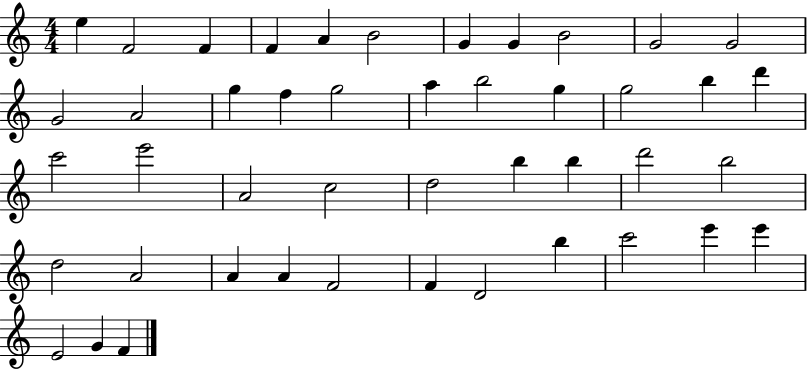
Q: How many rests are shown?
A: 0